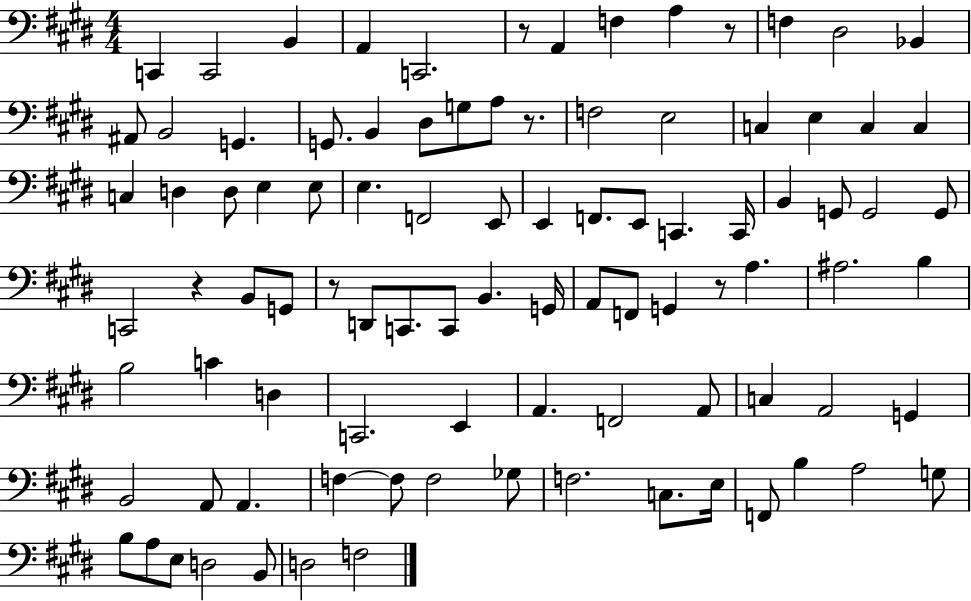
C2/q C2/h B2/q A2/q C2/h. R/e A2/q F3/q A3/q R/e F3/q D#3/h Bb2/q A#2/e B2/h G2/q. G2/e. B2/q D#3/e G3/e A3/e R/e. F3/h E3/h C3/q E3/q C3/q C3/q C3/q D3/q D3/e E3/q E3/e E3/q. F2/h E2/e E2/q F2/e. E2/e C2/q. C2/s B2/q G2/e G2/h G2/e C2/h R/q B2/e G2/e R/e D2/e C2/e. C2/e B2/q. G2/s A2/e F2/e G2/q R/e A3/q. A#3/h. B3/q B3/h C4/q D3/q C2/h. E2/q A2/q. F2/h A2/e C3/q A2/h G2/q B2/h A2/e A2/q. F3/q F3/e F3/h Gb3/e F3/h. C3/e. E3/s F2/e B3/q A3/h G3/e B3/e A3/e E3/e D3/h B2/e D3/h F3/h